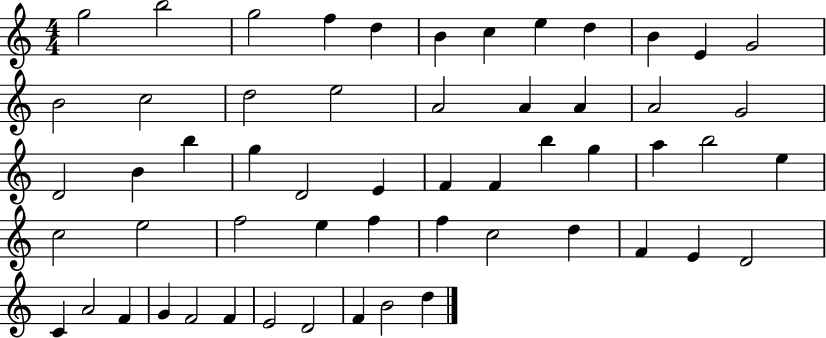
X:1
T:
M:4/4
L:1/8
K:C
g4 b4 | g4 f2 d2 | B2 c2 e2 d2 | B2 E2 G4 |
B4 c4 | d4 e4 | A4 A2 A2 | A4 G4 |
D4 B2 b2 | g2 D4 E2 | F2 F2 b2 g2 | a2 b4 e2 |
c4 e4 | f4 e2 f2 | f2 c4 d2 | F2 E2 D4 |
C2 A4 F2 | G2 F4 F2 | E4 D4 | F2 B4 d2 |]